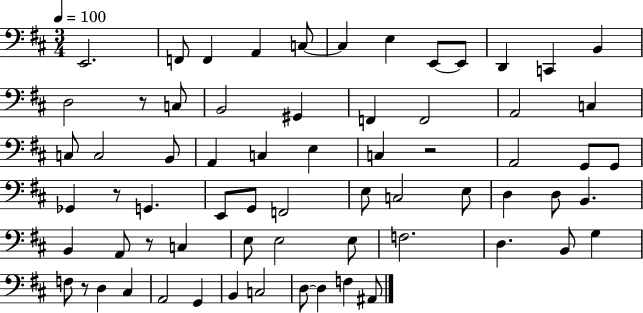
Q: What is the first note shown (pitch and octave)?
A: E2